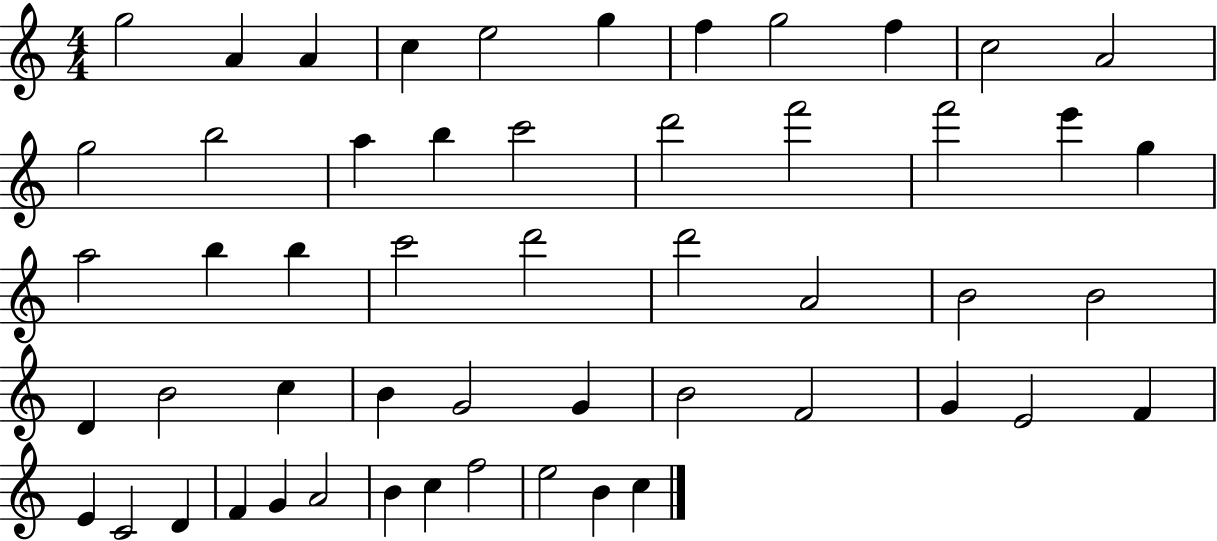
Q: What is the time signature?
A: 4/4